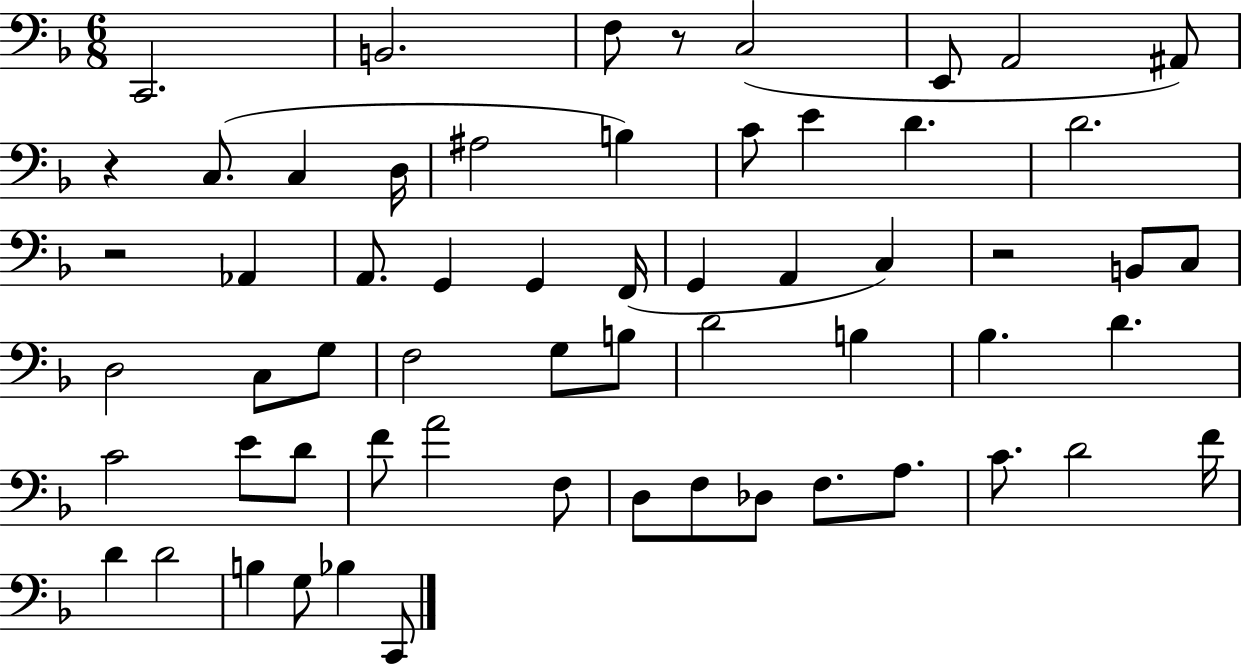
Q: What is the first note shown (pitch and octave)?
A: C2